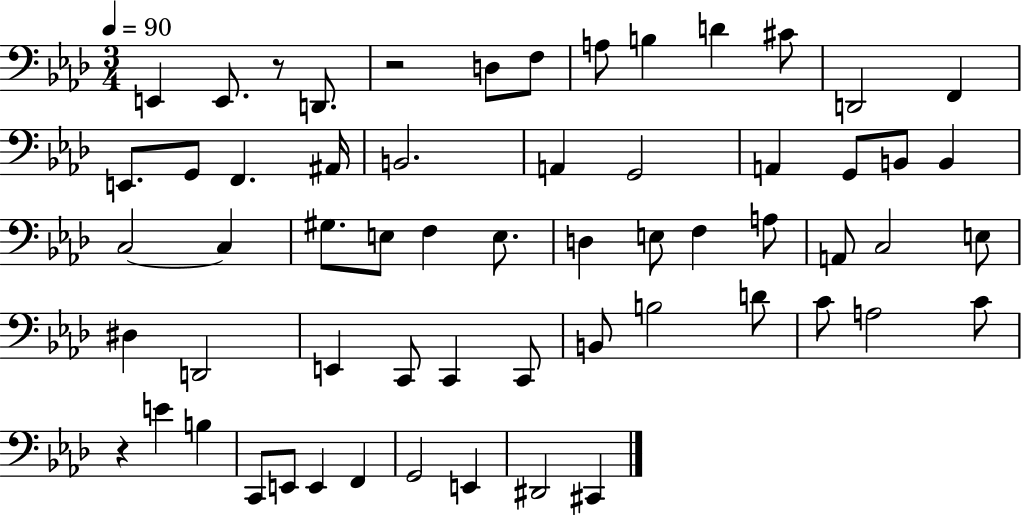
{
  \clef bass
  \numericTimeSignature
  \time 3/4
  \key aes \major
  \tempo 4 = 90
  e,4 e,8. r8 d,8. | r2 d8 f8 | a8 b4 d'4 cis'8 | d,2 f,4 | \break e,8. g,8 f,4. ais,16 | b,2. | a,4 g,2 | a,4 g,8 b,8 b,4 | \break c2~ c4 | gis8. e8 f4 e8. | d4 e8 f4 a8 | a,8 c2 e8 | \break dis4 d,2 | e,4 c,8 c,4 c,8 | b,8 b2 d'8 | c'8 a2 c'8 | \break r4 e'4 b4 | c,8 e,8 e,4 f,4 | g,2 e,4 | dis,2 cis,4 | \break \bar "|."
}